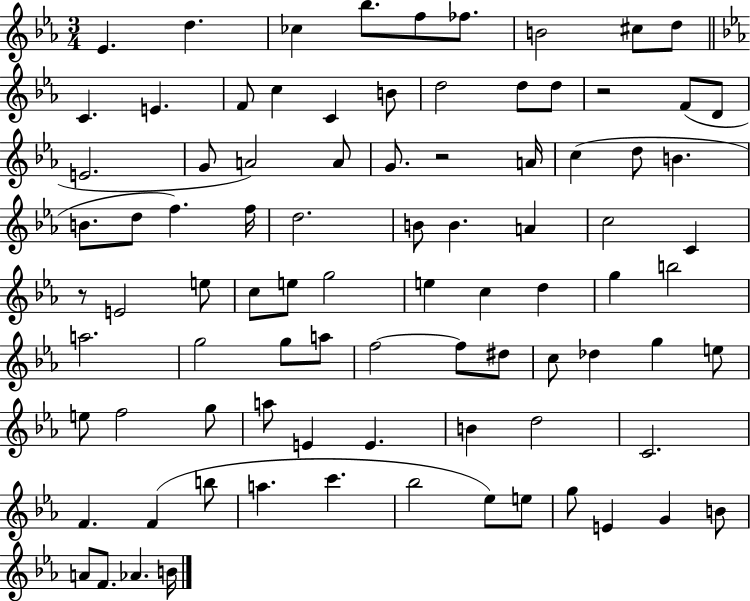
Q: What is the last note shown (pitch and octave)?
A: B4